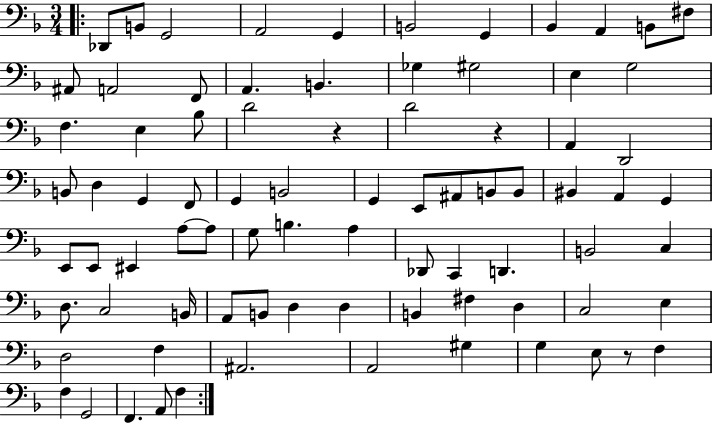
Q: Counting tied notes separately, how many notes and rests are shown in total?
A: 82